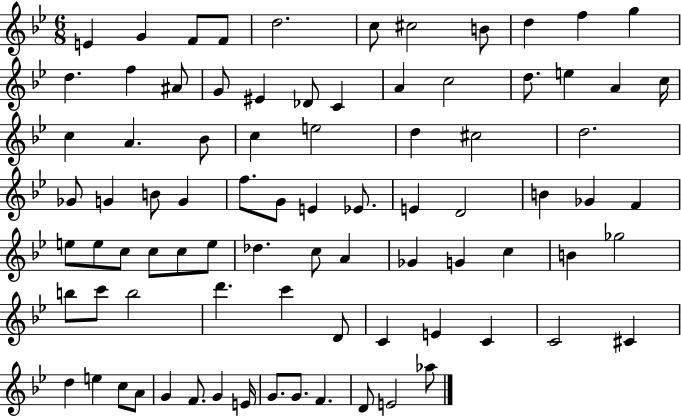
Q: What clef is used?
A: treble